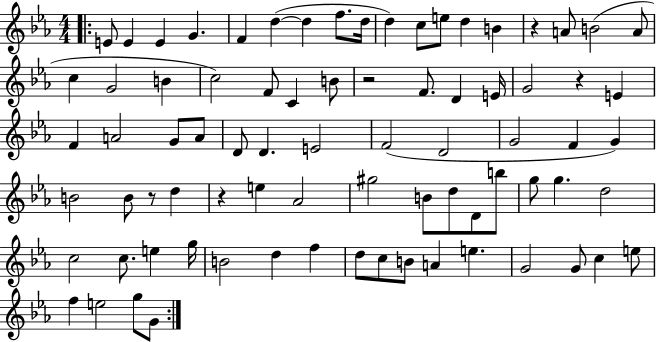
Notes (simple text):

E4/e E4/q E4/q G4/q. F4/q D5/q D5/q F5/e. D5/s D5/q C5/e E5/e D5/q B4/q R/q A4/e B4/h A4/e C5/q G4/h B4/q C5/h F4/e C4/q B4/e R/h F4/e. D4/q E4/s G4/h R/q E4/q F4/q A4/h G4/e A4/e D4/e D4/q. E4/h F4/h D4/h G4/h F4/q G4/q B4/h B4/e R/e D5/q R/q E5/q Ab4/h G#5/h B4/e D5/e D4/e B5/e G5/e G5/q. D5/h C5/h C5/e. E5/q G5/s B4/h D5/q F5/q D5/e C5/e B4/e A4/q E5/q. G4/h G4/e C5/q E5/e F5/q E5/h G5/e G4/e